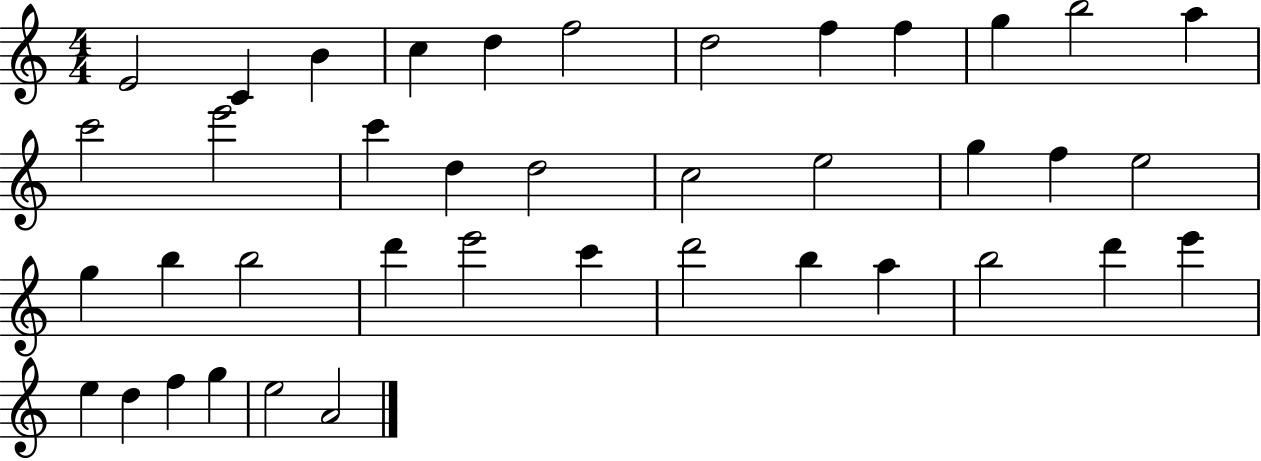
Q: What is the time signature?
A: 4/4